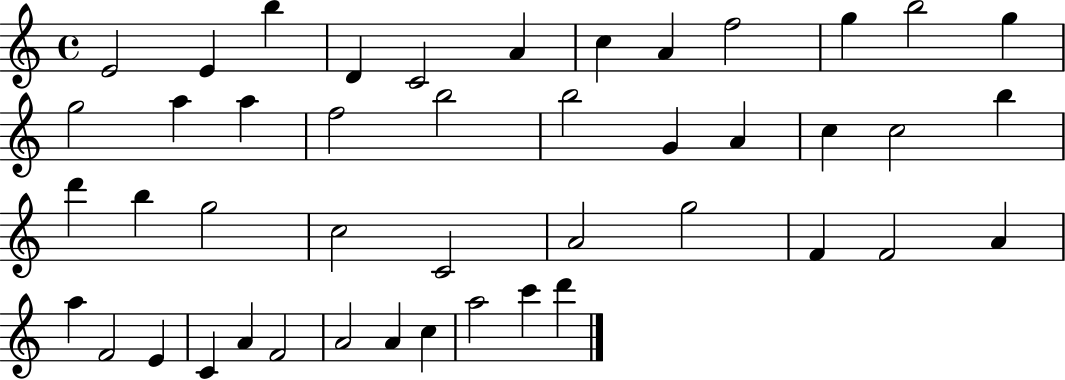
{
  \clef treble
  \time 4/4
  \defaultTimeSignature
  \key c \major
  e'2 e'4 b''4 | d'4 c'2 a'4 | c''4 a'4 f''2 | g''4 b''2 g''4 | \break g''2 a''4 a''4 | f''2 b''2 | b''2 g'4 a'4 | c''4 c''2 b''4 | \break d'''4 b''4 g''2 | c''2 c'2 | a'2 g''2 | f'4 f'2 a'4 | \break a''4 f'2 e'4 | c'4 a'4 f'2 | a'2 a'4 c''4 | a''2 c'''4 d'''4 | \break \bar "|."
}